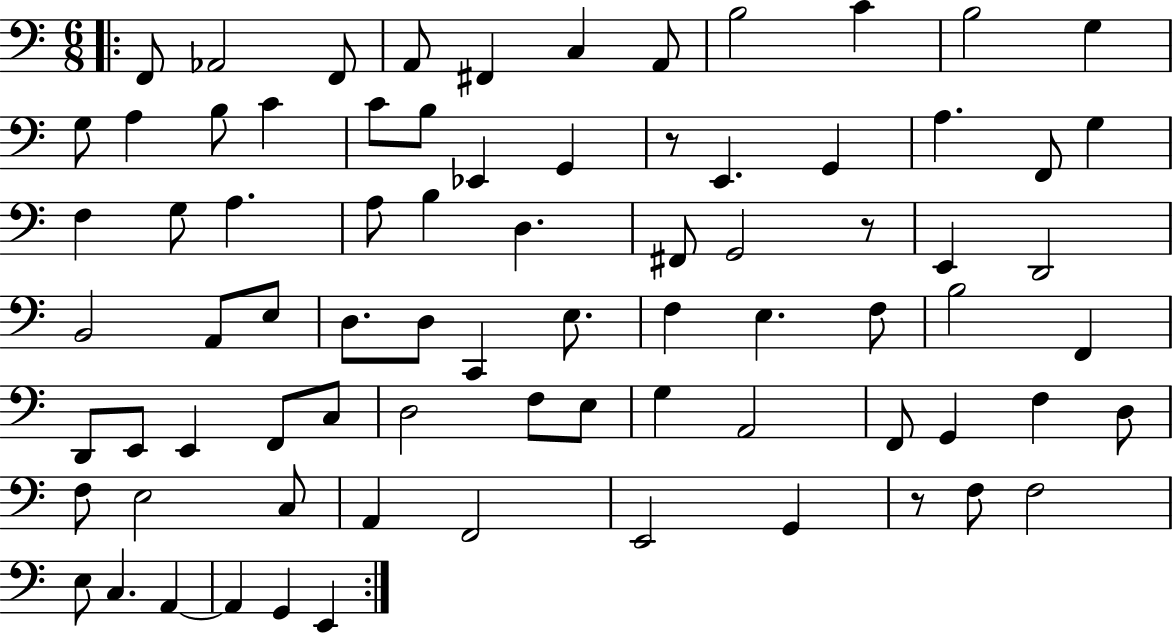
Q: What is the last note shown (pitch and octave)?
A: E2